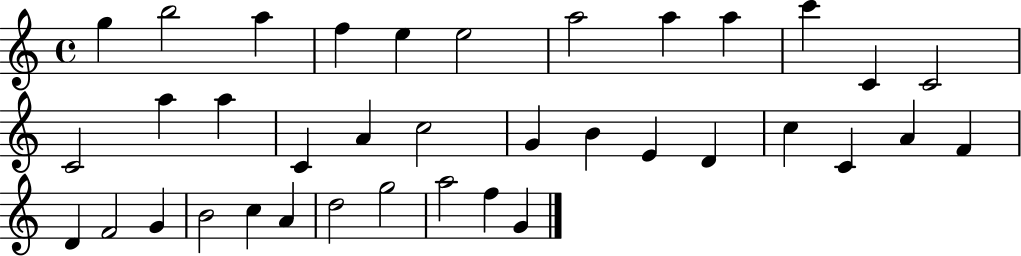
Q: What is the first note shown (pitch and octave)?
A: G5